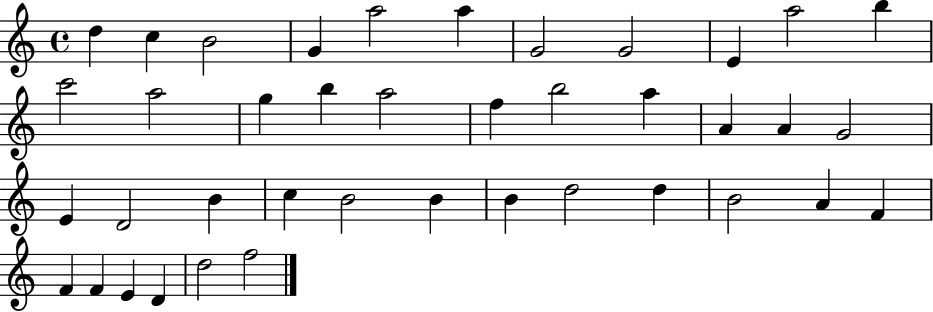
D5/q C5/q B4/h G4/q A5/h A5/q G4/h G4/h E4/q A5/h B5/q C6/h A5/h G5/q B5/q A5/h F5/q B5/h A5/q A4/q A4/q G4/h E4/q D4/h B4/q C5/q B4/h B4/q B4/q D5/h D5/q B4/h A4/q F4/q F4/q F4/q E4/q D4/q D5/h F5/h